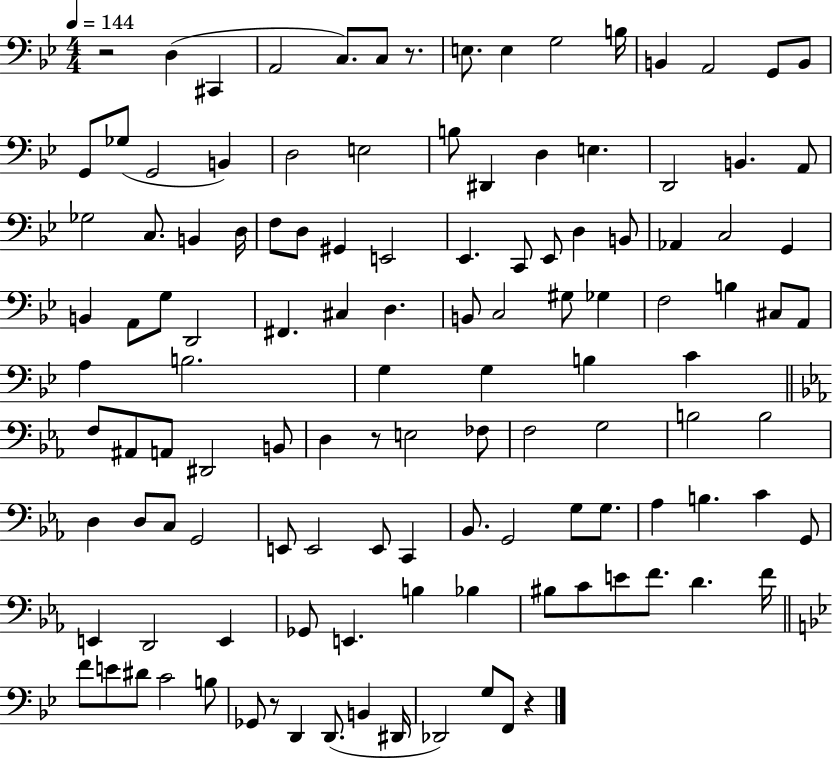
R/h D3/q C#2/q A2/h C3/e. C3/e R/e. E3/e. E3/q G3/h B3/s B2/q A2/h G2/e B2/e G2/e Gb3/e G2/h B2/q D3/h E3/h B3/e D#2/q D3/q E3/q. D2/h B2/q. A2/e Gb3/h C3/e. B2/q D3/s F3/e D3/e G#2/q E2/h Eb2/q. C2/e Eb2/e D3/q B2/e Ab2/q C3/h G2/q B2/q A2/e G3/e D2/h F#2/q. C#3/q D3/q. B2/e C3/h G#3/e Gb3/q F3/h B3/q C#3/e A2/e A3/q B3/h. G3/q G3/q B3/q C4/q F3/e A#2/e A2/e D#2/h B2/e D3/q R/e E3/h Fb3/e F3/h G3/h B3/h B3/h D3/q D3/e C3/e G2/h E2/e E2/h E2/e C2/q Bb2/e. G2/h G3/e G3/e. Ab3/q B3/q. C4/q G2/e E2/q D2/h E2/q Gb2/e E2/q. B3/q Bb3/q B#3/e C4/e E4/e F4/e. D4/q. F4/s F4/e E4/e D#4/e C4/h B3/e Gb2/e R/e D2/q D2/e. B2/q D#2/s Db2/h G3/e F2/e R/q